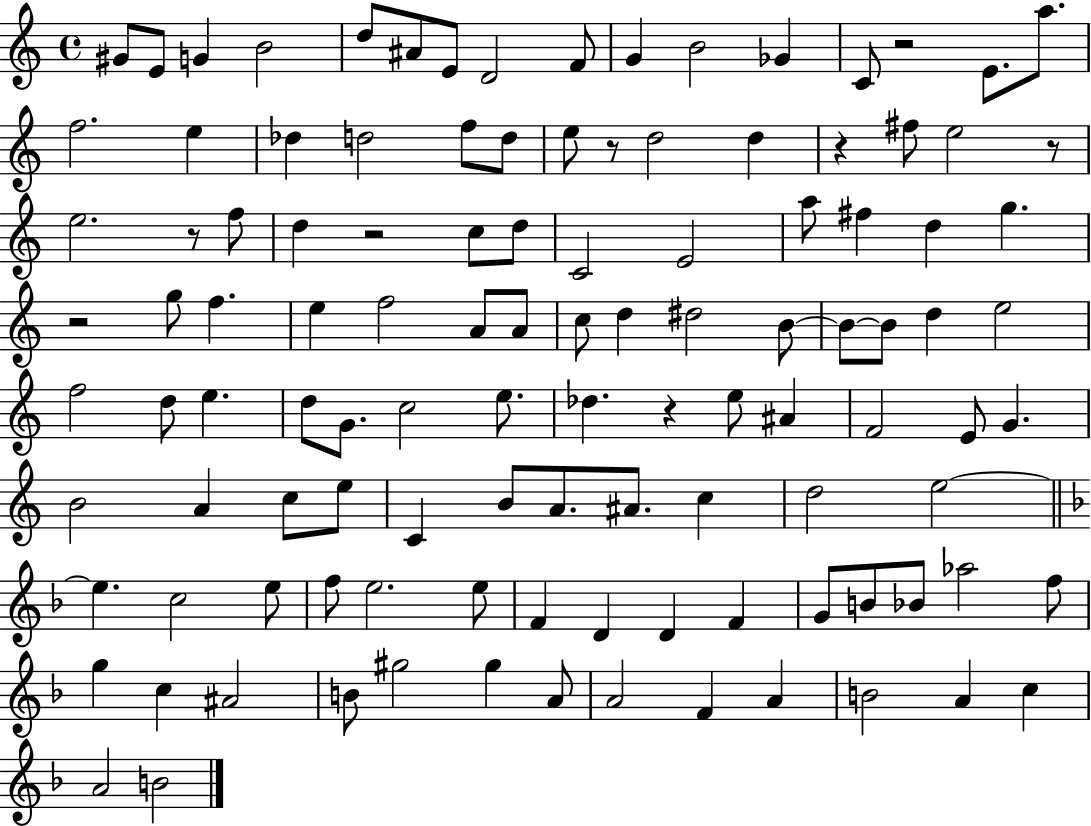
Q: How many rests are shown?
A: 8